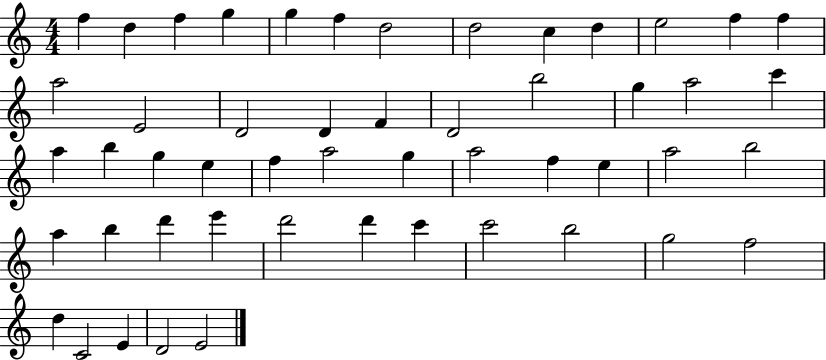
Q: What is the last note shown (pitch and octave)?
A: E4